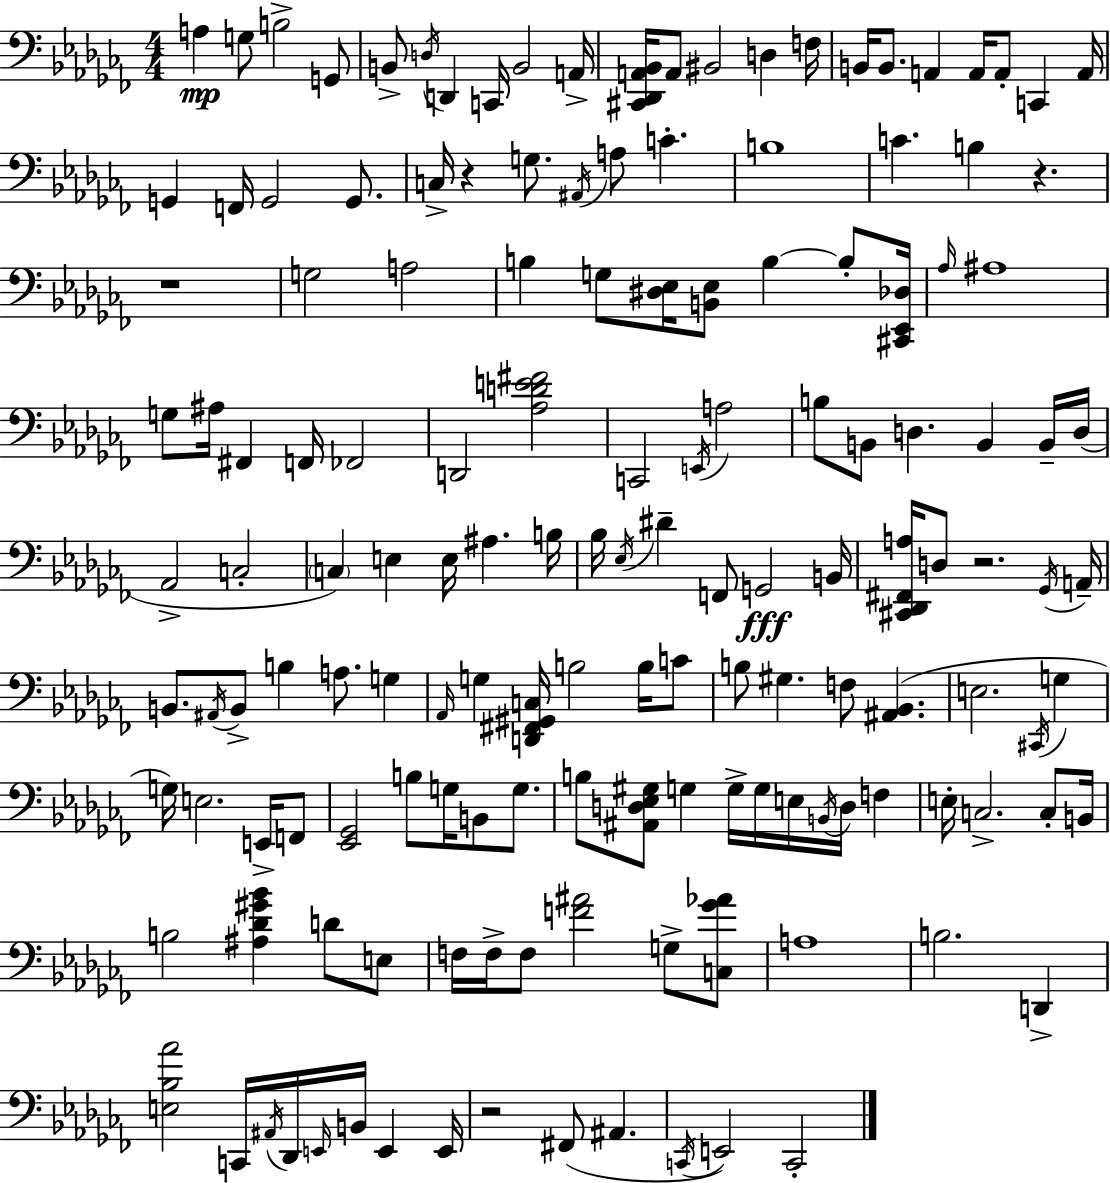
X:1
T:
M:4/4
L:1/8
K:Abm clef=bass
!mp!=A,2 =G, !accent!=B,4 =G,, | !accent!=B,, {/=D,/2} =D,,2 =C,,/2 =B,,4 !accent!=A,,/2 | [^C,,D,,=A,,B,,]/2 =A,, ^B,,4 =D,2 =F,/2 | =B,,/2 =B,,3/2 =A,,2 =A,,/2 .=A,, =C,,2 =A,,/2 |
=G,,2 =F,,/2 =G,,4 =G,,3/2 | !accent!=C,/2 z2 =G,3/2 {/^A,,/2} =A, .=C3 | =B,8 | =C3 =B,2 z3 |
z8 | =G,4 =A,4 | =B,2 =G, [^D,E,]/2 [=B,,E,] =B,2- .=B, [^C,,E,,_D,]/2 | {A,/2} ^A,8 |
=G, ^A,/2 ^F,,2 =F,,/2 _F,,4 | =D,,4 [A,=D=E^F]4 | =C,,4 {/=E,,/2} =A,4 | =B, =B,, =D,3 =B,,2 !tenuto!=B,,/2 (=D,/2 |
!accent!A,,4 .=C,4 | =C,2) =E,2 =E,/2 ^A,3 =B,/2 | B,/2 {/E,/2} !tenuto!^D2 =F,, !fff!=G,,4 =B,,/2 | [^C,,D,,^F,,=A,]/2 =D, z6 {/G,,/2} !tenuto!=A,,/2 |
=B,,3/2 {/^A,,/2} !accent!=B,, =B,2 =A,3/2 =G,2 | {A,,/2} =G,2 [=D,,^F,,^G,,=C,]/2 =B,4 =B,/2 =C | =B, ^G,3 =F, ([^A,,_B,,]3 | =E,6 {/^C,,/2} =G,2 |
=G,/2) =E,6 !accent!=E,,/2 =F,, | [E,,G,,]4 =B, =G,/2 =B,, =G,3/2 | =B, [^A,,=D,E,^G,] =G,2 !accent!=G,/2 =G,/2 =E,/2 {/=B,,/2} =D,/2 =F,2 | .=E,/2 !accent!=C,6 .=C, =B,,/2 |
=B,4 [^A,D^G_B]2 =D =E, | =F,/2 !accent!=F,/2 =F, [=F^A]4 !accent!=G, [=C,_G_A] | =A,8 | =B,6 !accent!=D,,2 |
[=E,B,A]4 =C,,/2 {/^A,,/2} D,,/2 {=E,,/2} =B,,/2 =E,,2 =E,,/2 | z4 (^F,, ^A,,3 | {/=C,,/2} =E,,4) .=C,,4 |]